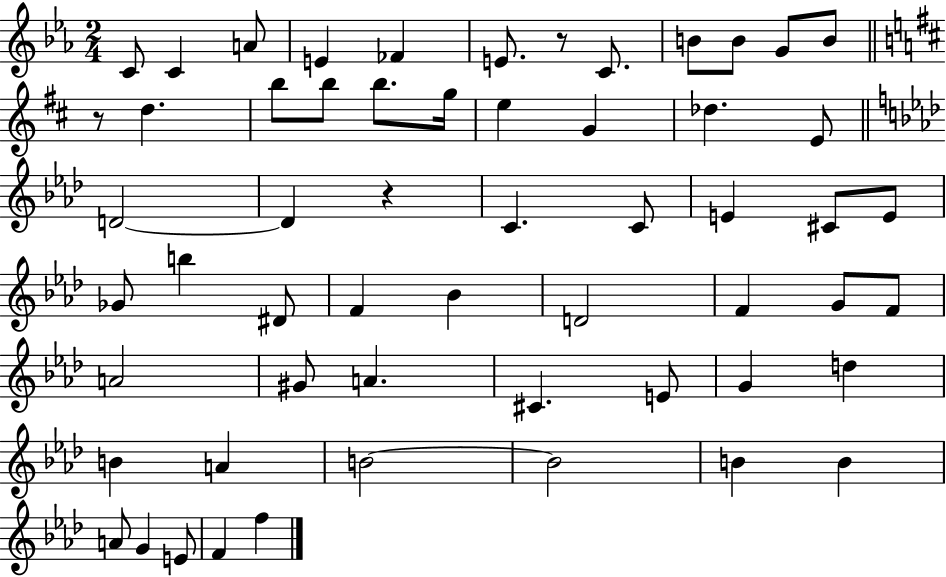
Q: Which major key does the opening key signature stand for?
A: Eb major